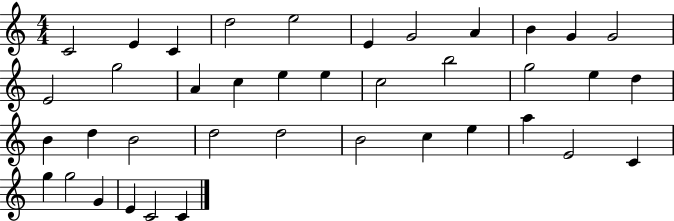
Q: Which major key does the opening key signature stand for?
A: C major